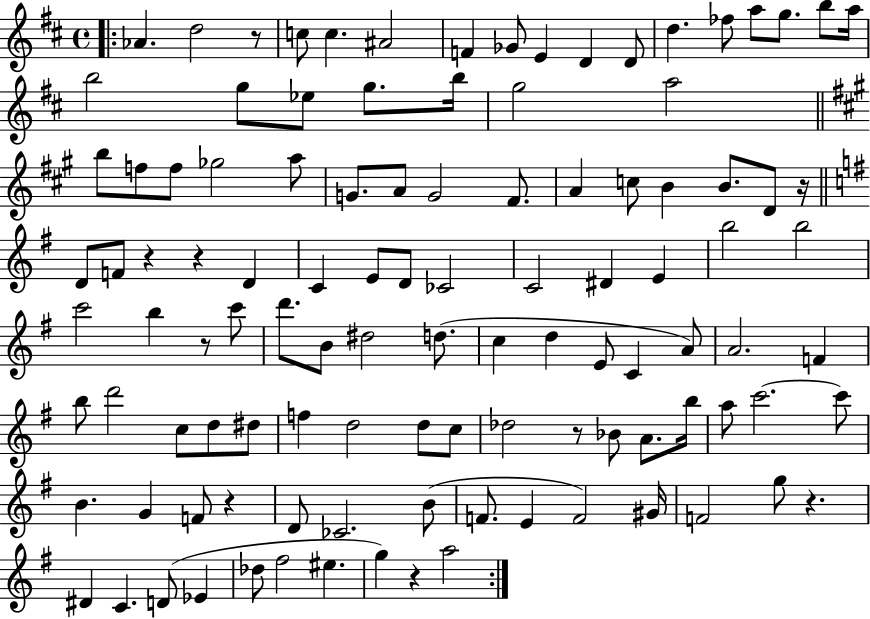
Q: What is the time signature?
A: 4/4